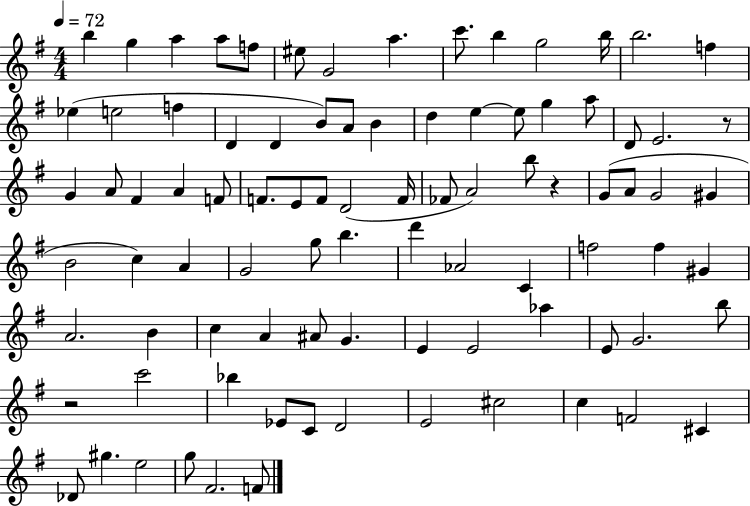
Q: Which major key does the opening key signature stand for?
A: G major